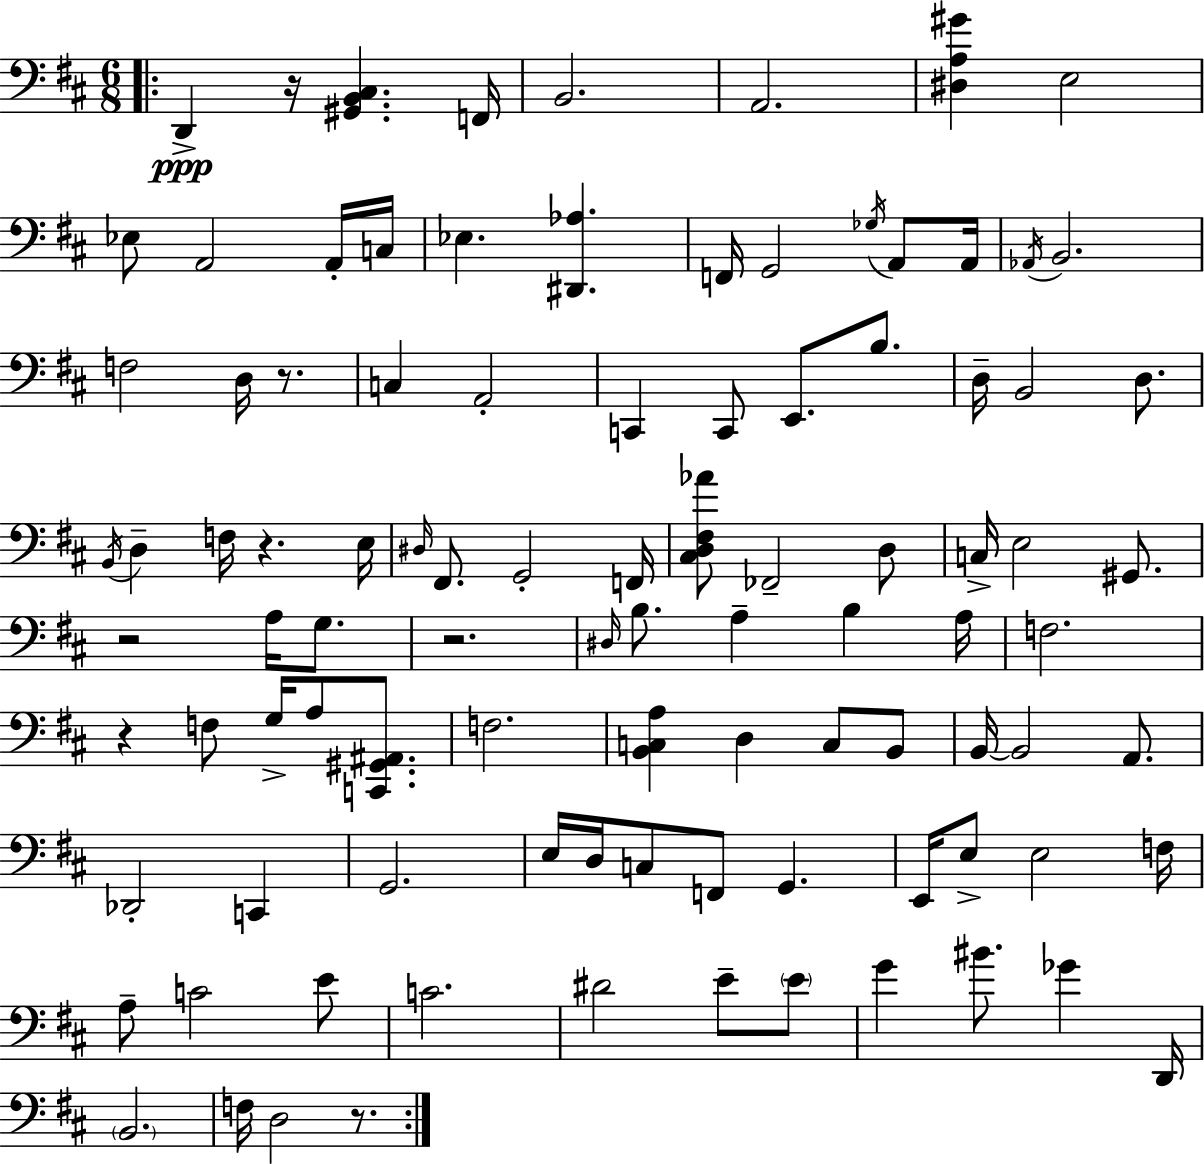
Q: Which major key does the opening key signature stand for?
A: D major